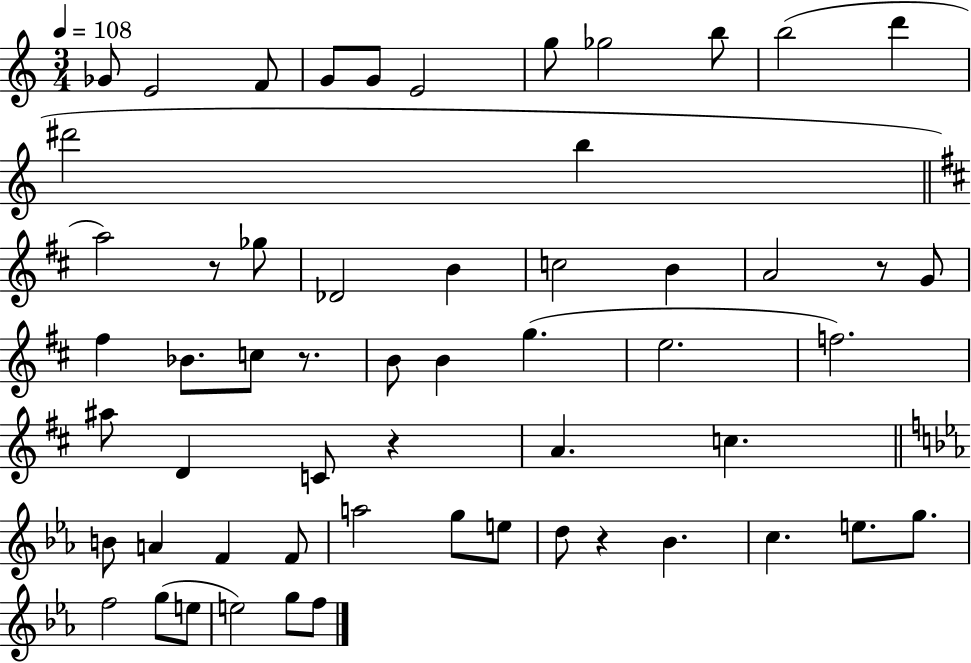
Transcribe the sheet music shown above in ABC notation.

X:1
T:
M:3/4
L:1/8
Q:1/4=108
K:C
_G E4 F | G G E4 | g _g4 b | (b4 d'2 |
^d'4 b2 ||
K:D
a4) z _g | _D4 B2 | =c4 B2 | A4 z G |
f2 _B3/2 =c z3/2 | B B2 (g3 | e6 | =f6) |
^a D2 =C z2 | A3 =c3 ||
K:Cm
=B =A2 F2 F | =a4 g =e | d z2 B3 | c3 =e3/2 g3/2 |
f4 (g =e | =e4) g f |]